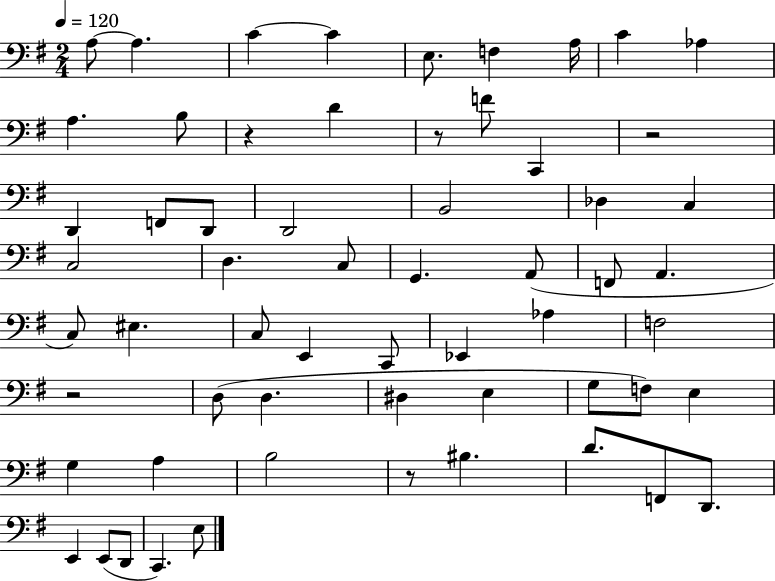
X:1
T:
M:2/4
L:1/8
Q:1/4=120
K:G clef=bass
A,- A,3 | C2- C2 | E,3/2 =F,2 A,/2 | C2 _A,2 |
A,3 B, | z2 D2 | z =F C,,2 | z4 |
D,,2 =F,, D,, | D,,4 | B,,4 | _D,2 C,2 |
C,4 | D,3 C, | G,,3 (A,, | =F,, A,,3 |
C,) ^E,3 | C, E,,2 C,, | _E,,2 _A,2 | =F,4 |
z4 | (D, D,3 | ^D,2 E,2 | G, =F,) E,2 |
G,2 A,2 | B,4 | z ^B,3 | D3/2 =F,, D,,3/2 |
E,,2 (E,, D,, | C,,3) E, |]